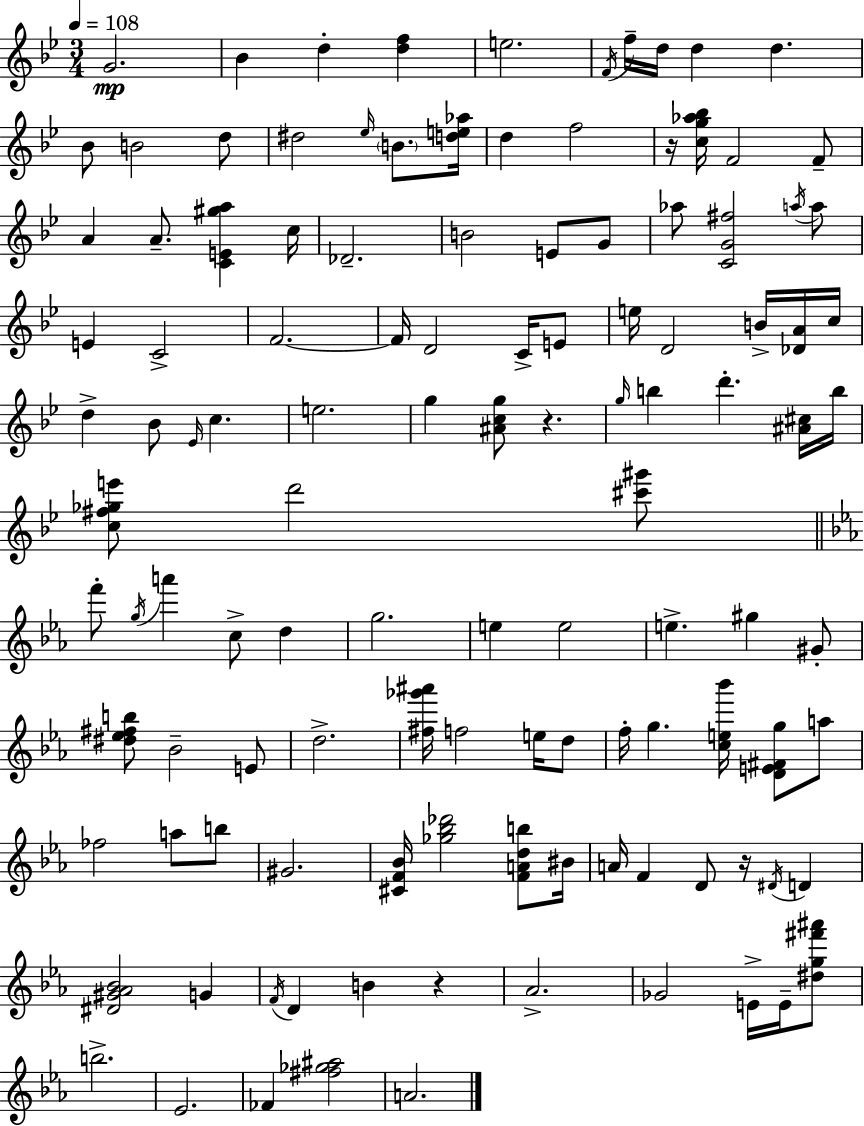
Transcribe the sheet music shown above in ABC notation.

X:1
T:
M:3/4
L:1/8
Q:1/4=108
K:Bb
!mp!G6 | B2 .d2 [df]2 | =e6 | {/F/2} !tenuto!f/2 d/2 d2 d3 |
B =B4 d | ^d4 {e/2} =B3/2 [=d=e_a]/2 | d2 f4 | z/2 [cg_ab]/2 F4 !tenuto!F |
A2 !tenuto!A3/2 [C=E^ga]2 c/2 | !tenuto!_D6 | =B4 =E G | _a [CG^f]4 {/=a/2} =a |
=E2 !accent!C4 | F6- | F/2 D4 !accent!C/2 =E | =e/2 D4 !accent!=B/2 [_DA]/2 c/2 |
!accent!d2 B {E/2} c3 | =e6 | g2 [^Acg] z3 | {g/2} =b2 .d'3 [^A^c]/2 =b/2 |
[c^f_g=e'] d'4 [^c'^g'] ||
K:Eb
.f' {/g/2} =a'2 !accent!c d2 | g6 | =e2 =e4 | !accent!=e3 ^g2 .^G |
[^de^f=b] !tenuto!_B4 =E | !accent!d6 | [^f_g'^a']/2 =f4 =e/2 d | .f/2 g3 [c=eb']/2 [D=E^Fg] =a |
_f4 =a =b | ^G6 | [^CFB]/2 [_gb_d']4 [F=A=d=b] ^B/2 | =A/2 F2 D z/2 {/^D/2} =D2 |
[^D^GAB]4 =G2 | {/F/2} D2 =B2 z2 | !accent!A6 | _G4 !accent!=E/2 !tenuto!=E/2 [^d=g^f'^a'] |
!accent!=b6 | E6 | _F2 [^f_g^a]4 | =A6 |]